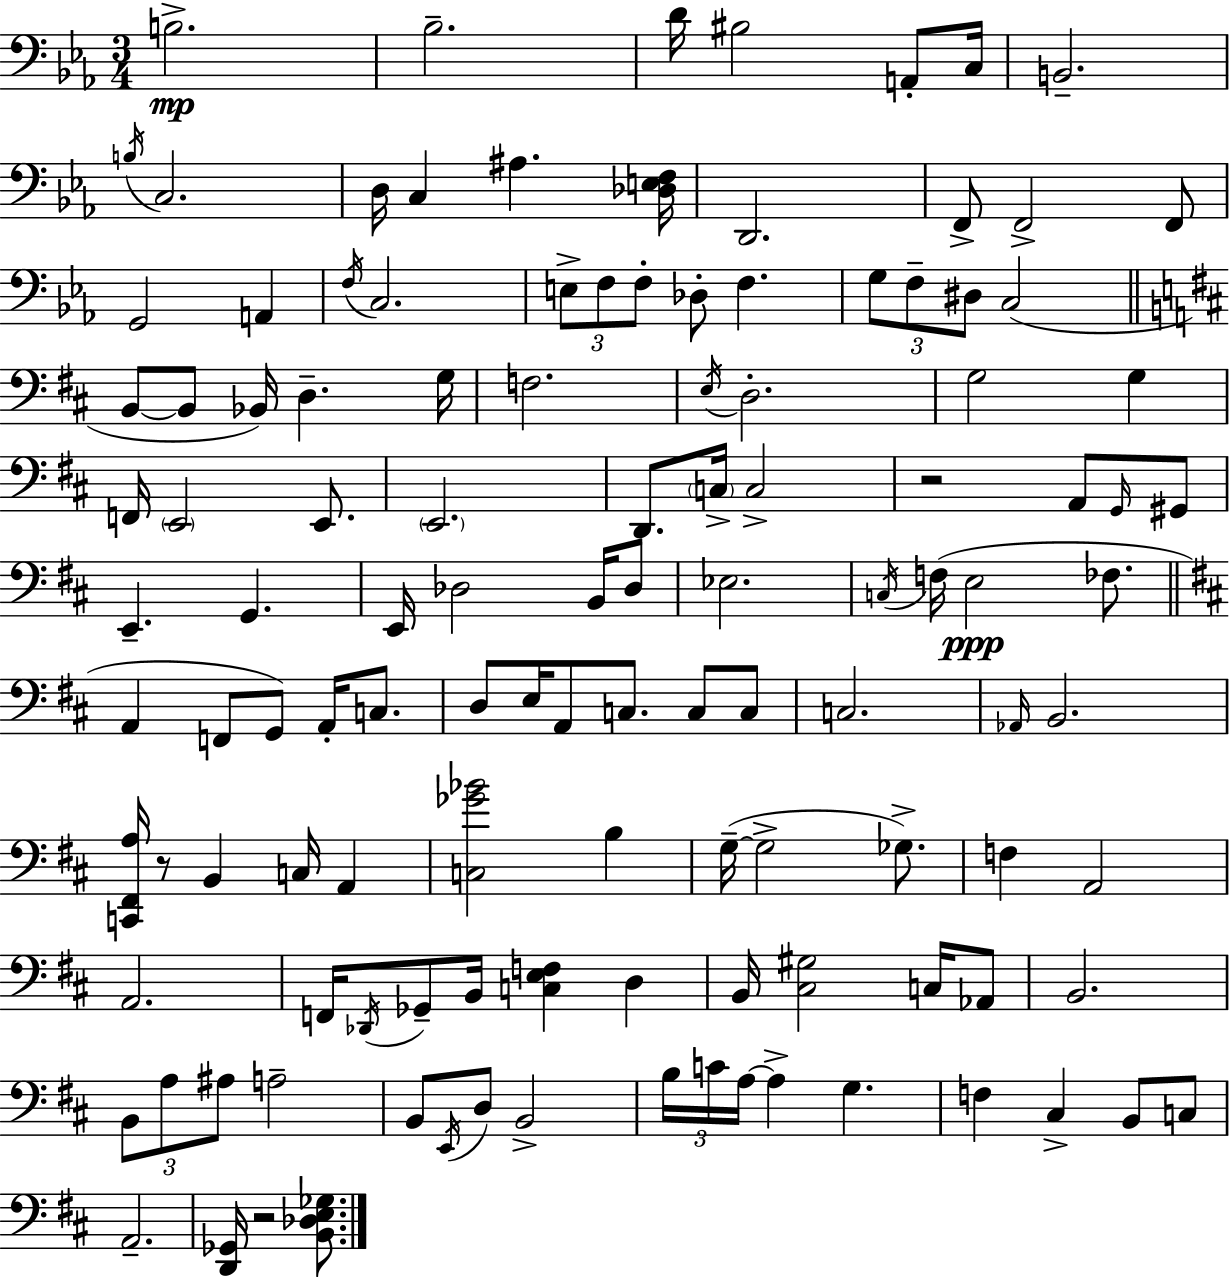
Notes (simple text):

B3/h. Bb3/h. D4/s B#3/h A2/e C3/s B2/h. {B3/s} C3/h. D3/s C3/q A#3/q. [Db3,E3,F3]/s D2/h. F2/e F2/h F2/e G2/h A2/q {F3/s} C3/h. 3(E3/e F3/e F3/e) Db3/e F3/q. 3(G3/e F3/e D#3/e) C3/h B2/e B2/e Bb2/s D3/q. G3/s F3/h. {E3/s} D3/h. G3/h G3/q F2/s E2/h E2/e. E2/h. D2/e. C3/s C3/h R/h A2/e {G2/s} G#2/e E2/q. G2/q. E2/s Db3/h B2/s Db3/e Eb3/h. {C3/s} F3/s E3/h Fb3/e. A2/q F2/e G2/e A2/s C3/e. D3/e E3/s A2/e C3/e. C3/e C3/e C3/h. {Ab2/s} B2/h. [C2,F#2,A3]/s R/e B2/q C3/s A2/q [C3,Gb4,Bb4]/h B3/q G3/s G3/h Gb3/e. F3/q A2/h A2/h. F2/s {Db2/s} Gb2/e B2/s [C3,E3,F3]/q D3/q B2/s [C#3,G#3]/h C3/s Ab2/e B2/h. 3(B2/e A3/e A#3/e) A3/h B2/e {E2/s} D3/e B2/h 3(B3/s C4/s A3/s) A3/q G3/q. F3/q C#3/q B2/e C3/e A2/h. [D2,Gb2]/s R/h [B2,Db3,E3,Gb3]/e.